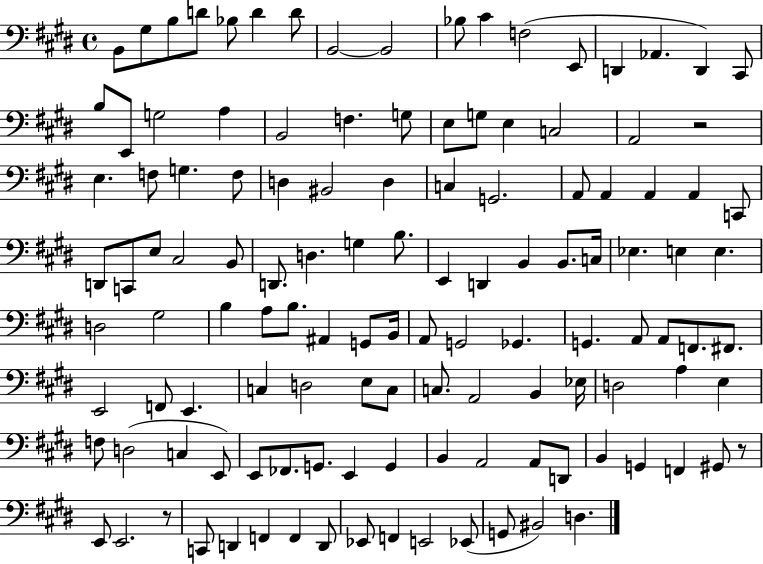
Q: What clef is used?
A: bass